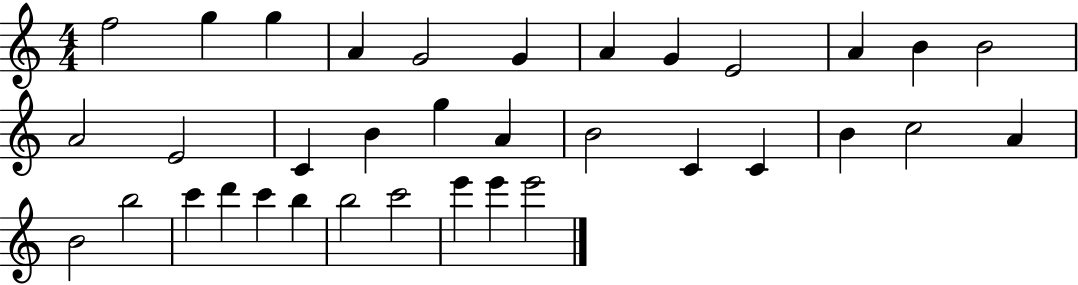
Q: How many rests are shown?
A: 0